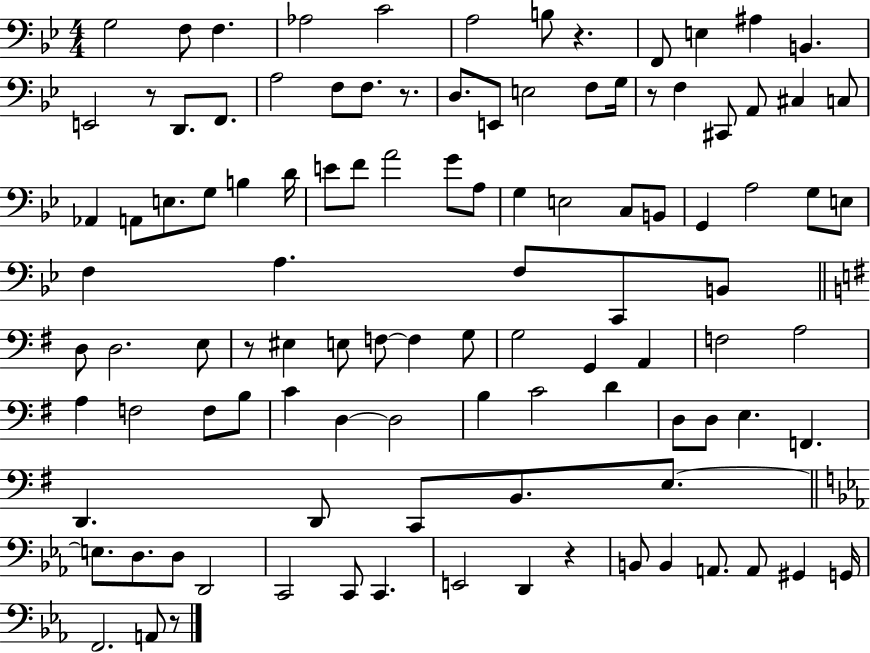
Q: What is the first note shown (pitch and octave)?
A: G3